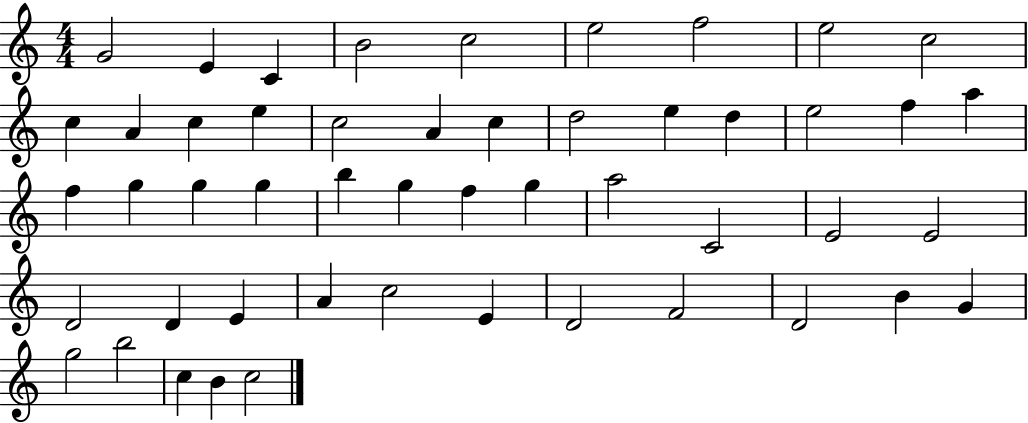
{
  \clef treble
  \numericTimeSignature
  \time 4/4
  \key c \major
  g'2 e'4 c'4 | b'2 c''2 | e''2 f''2 | e''2 c''2 | \break c''4 a'4 c''4 e''4 | c''2 a'4 c''4 | d''2 e''4 d''4 | e''2 f''4 a''4 | \break f''4 g''4 g''4 g''4 | b''4 g''4 f''4 g''4 | a''2 c'2 | e'2 e'2 | \break d'2 d'4 e'4 | a'4 c''2 e'4 | d'2 f'2 | d'2 b'4 g'4 | \break g''2 b''2 | c''4 b'4 c''2 | \bar "|."
}